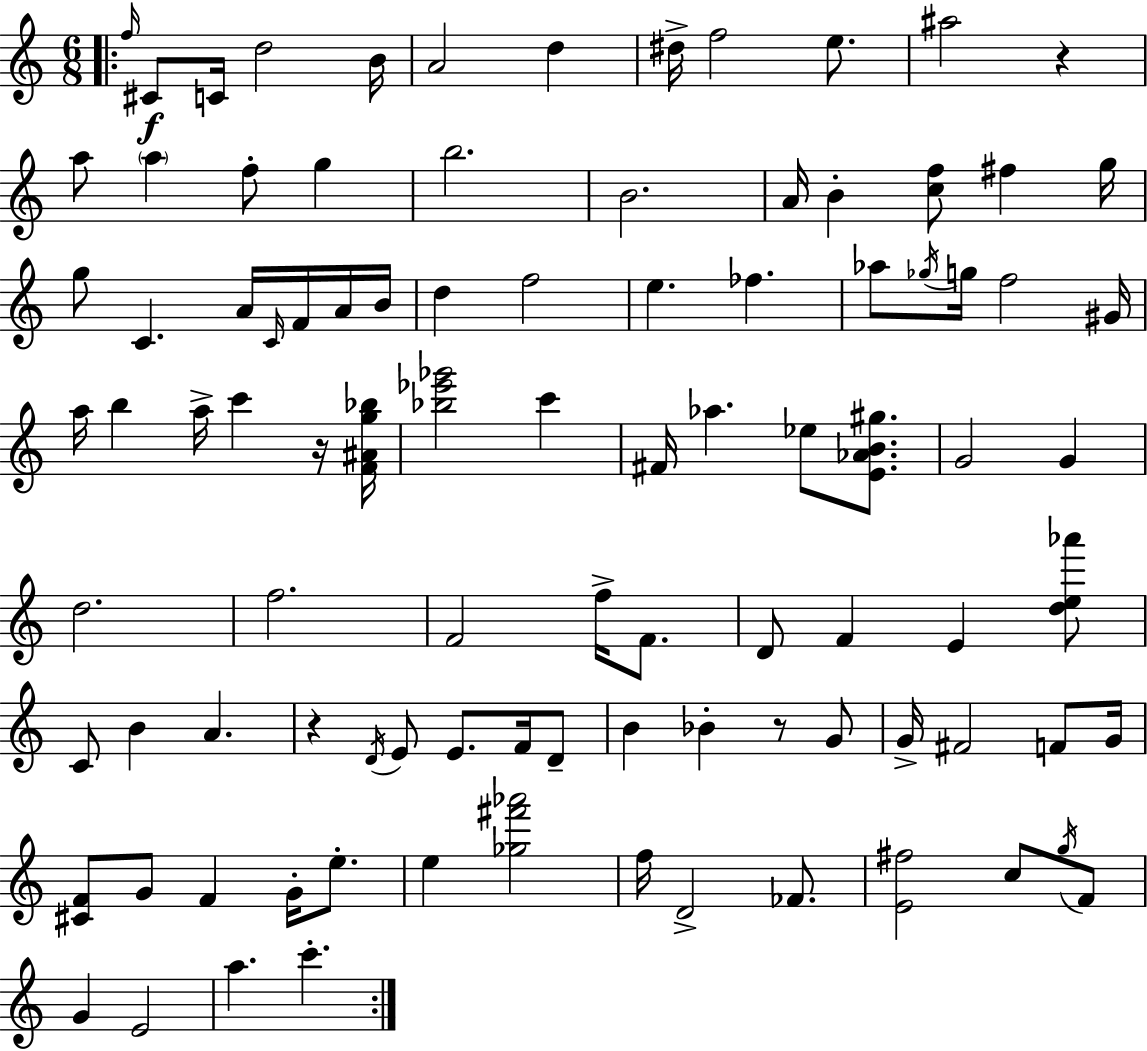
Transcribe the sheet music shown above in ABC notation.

X:1
T:
M:6/8
L:1/8
K:C
|: {f/2} !f!^C =C/2 d4 B/2 | A4 d2 | !accent!^d/2 f4 e3/2 | ^a4 z2 |
a a2 .f g2 | b6 | B6 | A/2 .B2 [cf] ^f2 g/2 |
g C3 A/2 {C/2} F/2 A/2 B/2 | d2 f4 | e3 _f3 | _a {/_g/2} =g/2 f4 ^G/2 |
a/2 b2 !accent!a/2 c'2 z/2 [F^Ag_b]/2 | [_b_e'_g']4 c'2 | ^F/2 _a3 _e [=E_AB^g]3/2 | G4 G2 |
d6 | f6 | F4 !accent!f/2 F3/2 | D F2 E2 [de_a'] |
C B2 A3 | z2 {/D/2} E E3/2 F/2 !tenuto!D | B2 ._B2 z G | !accent!G/2 ^F4 =F G/2 |
[^CF] G F2 .G/2 .e3/2 | e2 [_g^f'_a']4 | f/2 !accent!D4 _F3/2 | [E^f]4 c {/g/2} =F |
G2 E4 | a3 .c'3 :|